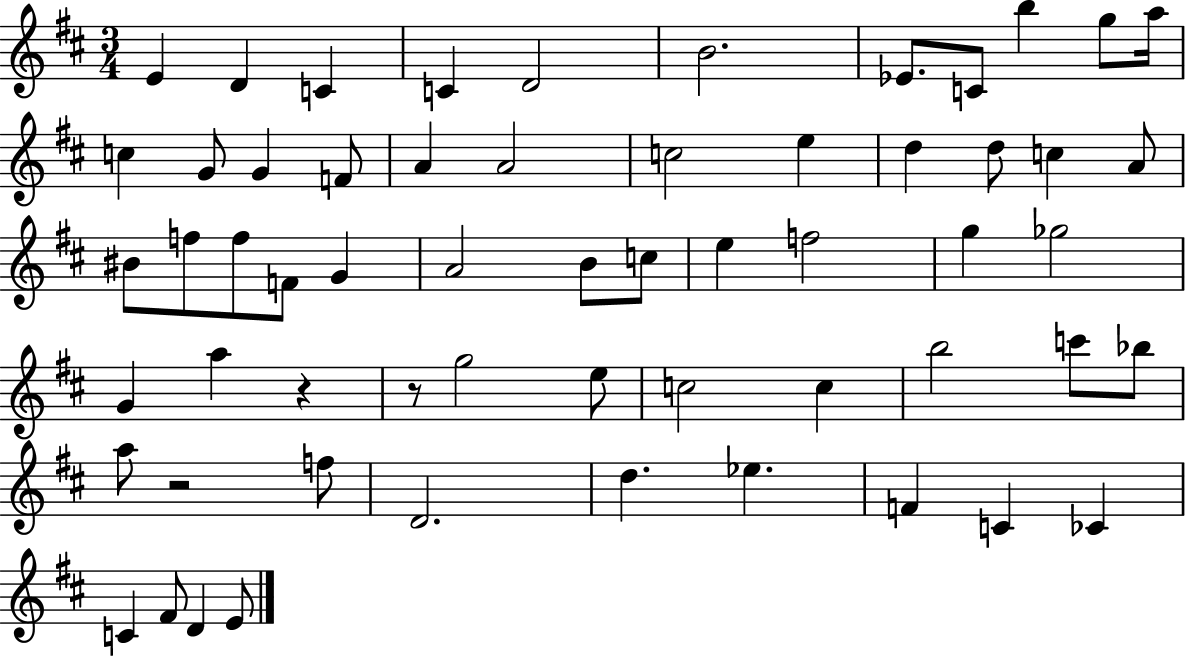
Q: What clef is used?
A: treble